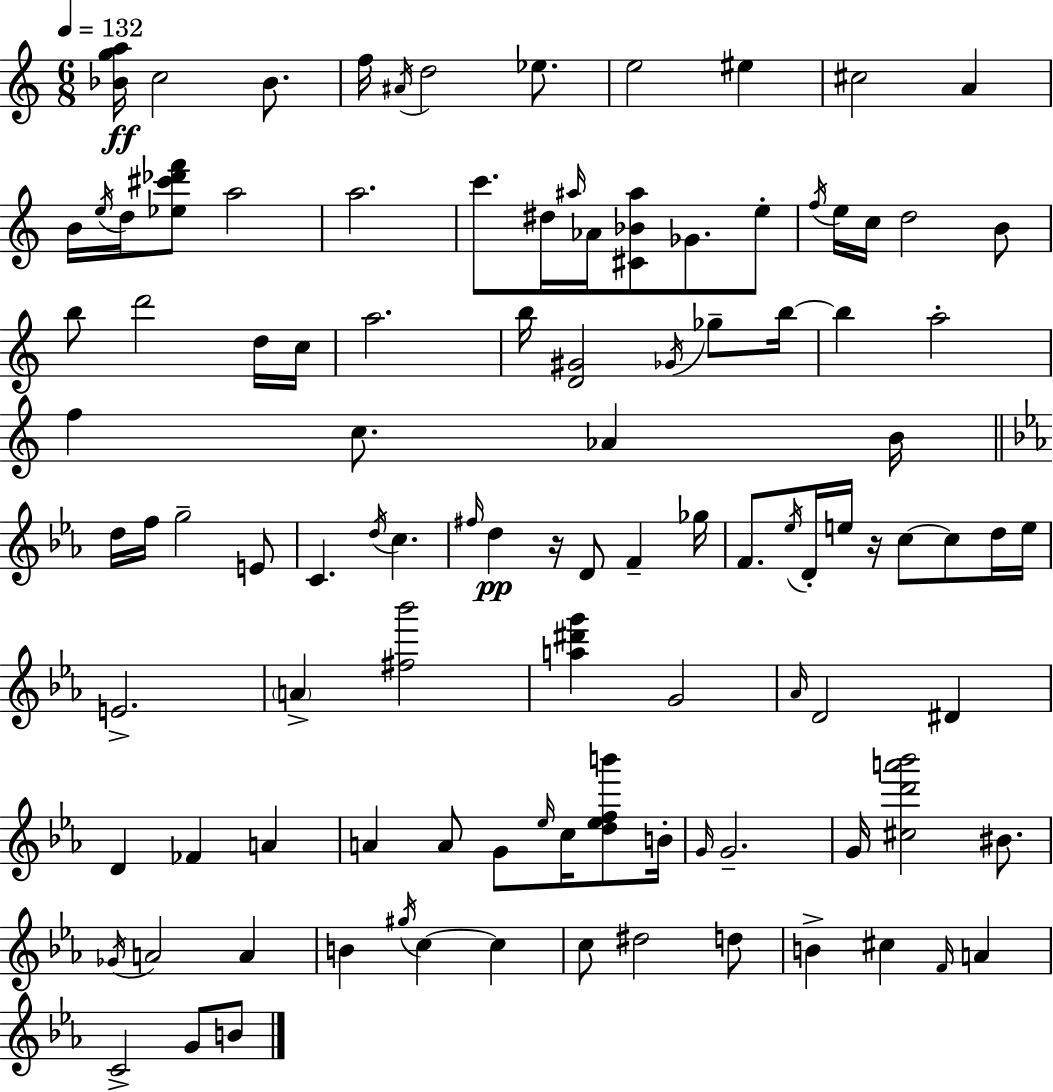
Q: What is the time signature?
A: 6/8